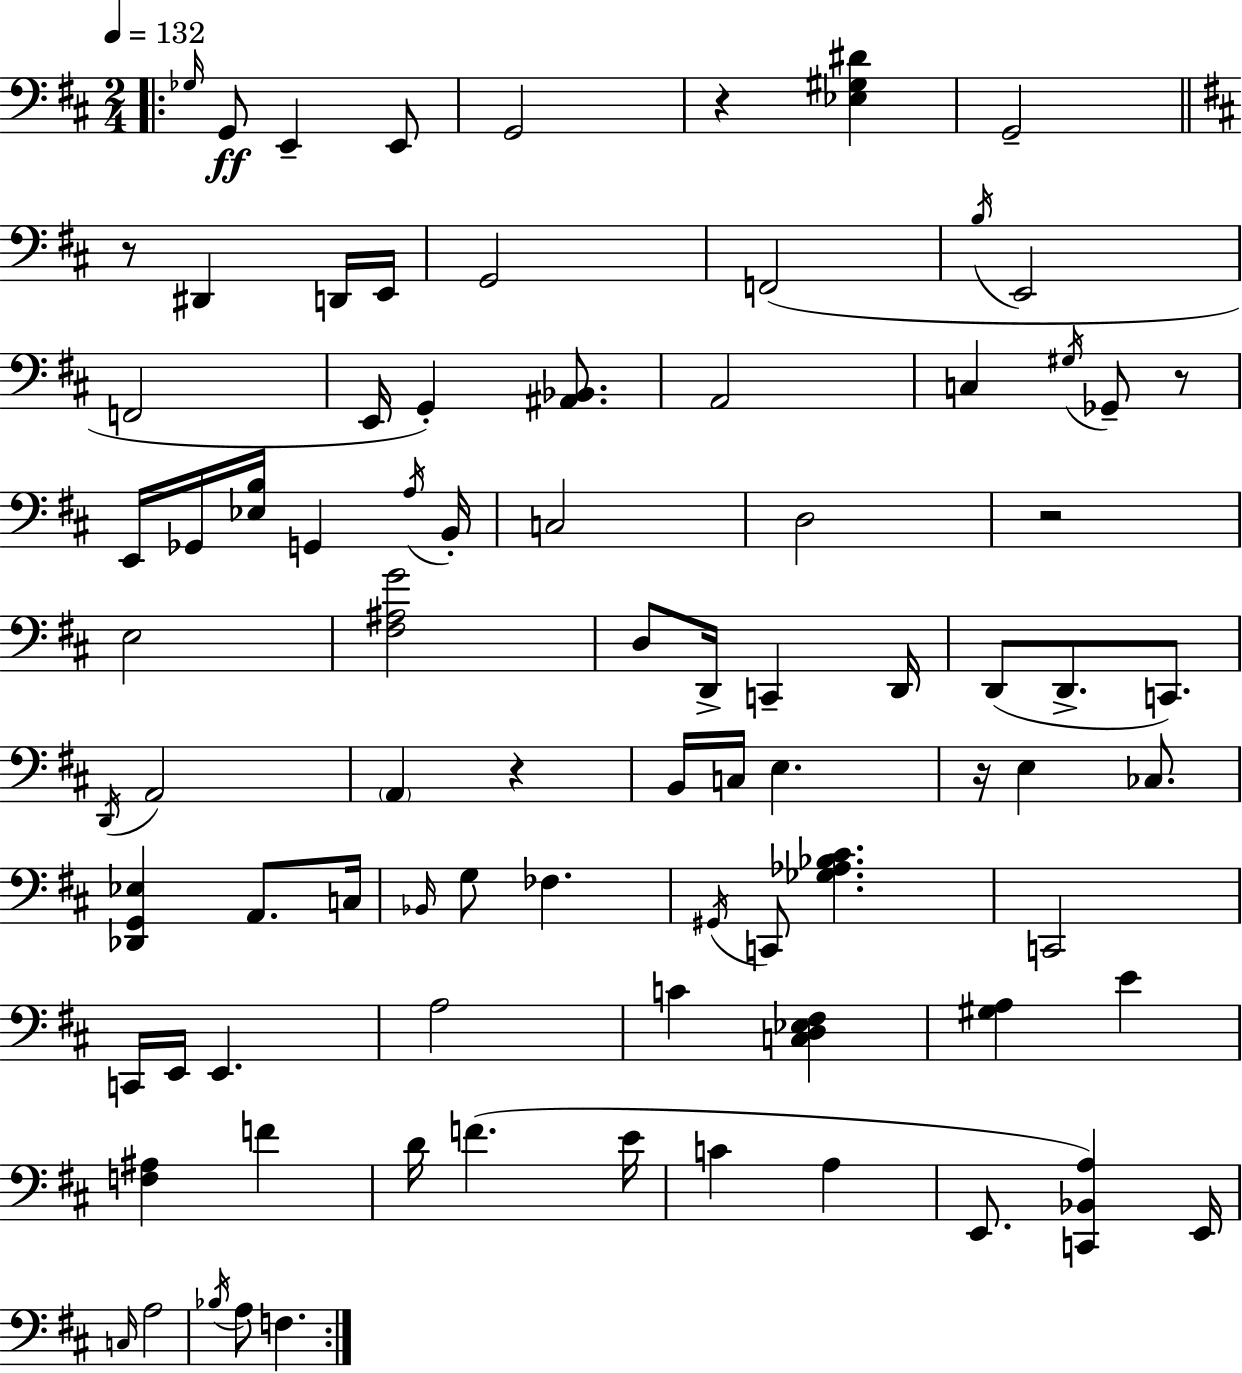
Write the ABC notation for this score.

X:1
T:
M:2/4
L:1/8
Q:1/4=132
K:D clef=bass
|: {_G,/2} !ff!=G,, !tenuto!E,,2 E,, | G,,4 | z2 [_E,^G,^D]2 | !tenuto!G,,4 ||
K:D clef=bass
z ^D,,2 =D,,/2 E,,/2 | G,,4 | (=F,,4 | {/B,/2} E,,4 |
=F,,4 | E,,/2 .G,,2) [^A,,_B,,]3/2 | A,,4 | =C,2 {/^G,/2} !tenuto!_G,, z |
E,,/2 _G,,/2 [_E,B,]/2 =G,,2 {/A,/2} .B,,/2 | =C,4 | D,4 | z4 |
E,4 | [F,^A,G]4 | D, !accent!D,,/2 !tenuto!=C,,2 D,,/2 | (D,, !accent!D,,3/2 =C,,3/2) |
{/D,,/2} A,,4 | A,,2 z2 | B,,/2 =C,/2 E,3 | z/2 E,2 _C,3/2 |
[_D,,G,,_E,]2 A,,3/2 =C,/2 | {_B,,/2} G, _F,3 | {/^G,,/2} =C,, [_G,_A,_B,^C]3 | =C,,4 |
=C,,/2 E,,/2 E,,3 | A,4 | =C2 [=C,D,_E,F,]2 | [^G,A,]2 E2 |
[=F,^A,]2 =F2 | D/2 (=F3 E/2 | =C2 A,2 | E,,3/2 [=C,,_B,,A,]2) E,,/2 |
{=C,/2} A,4 | {/_B,/2} A, =F,3 :|